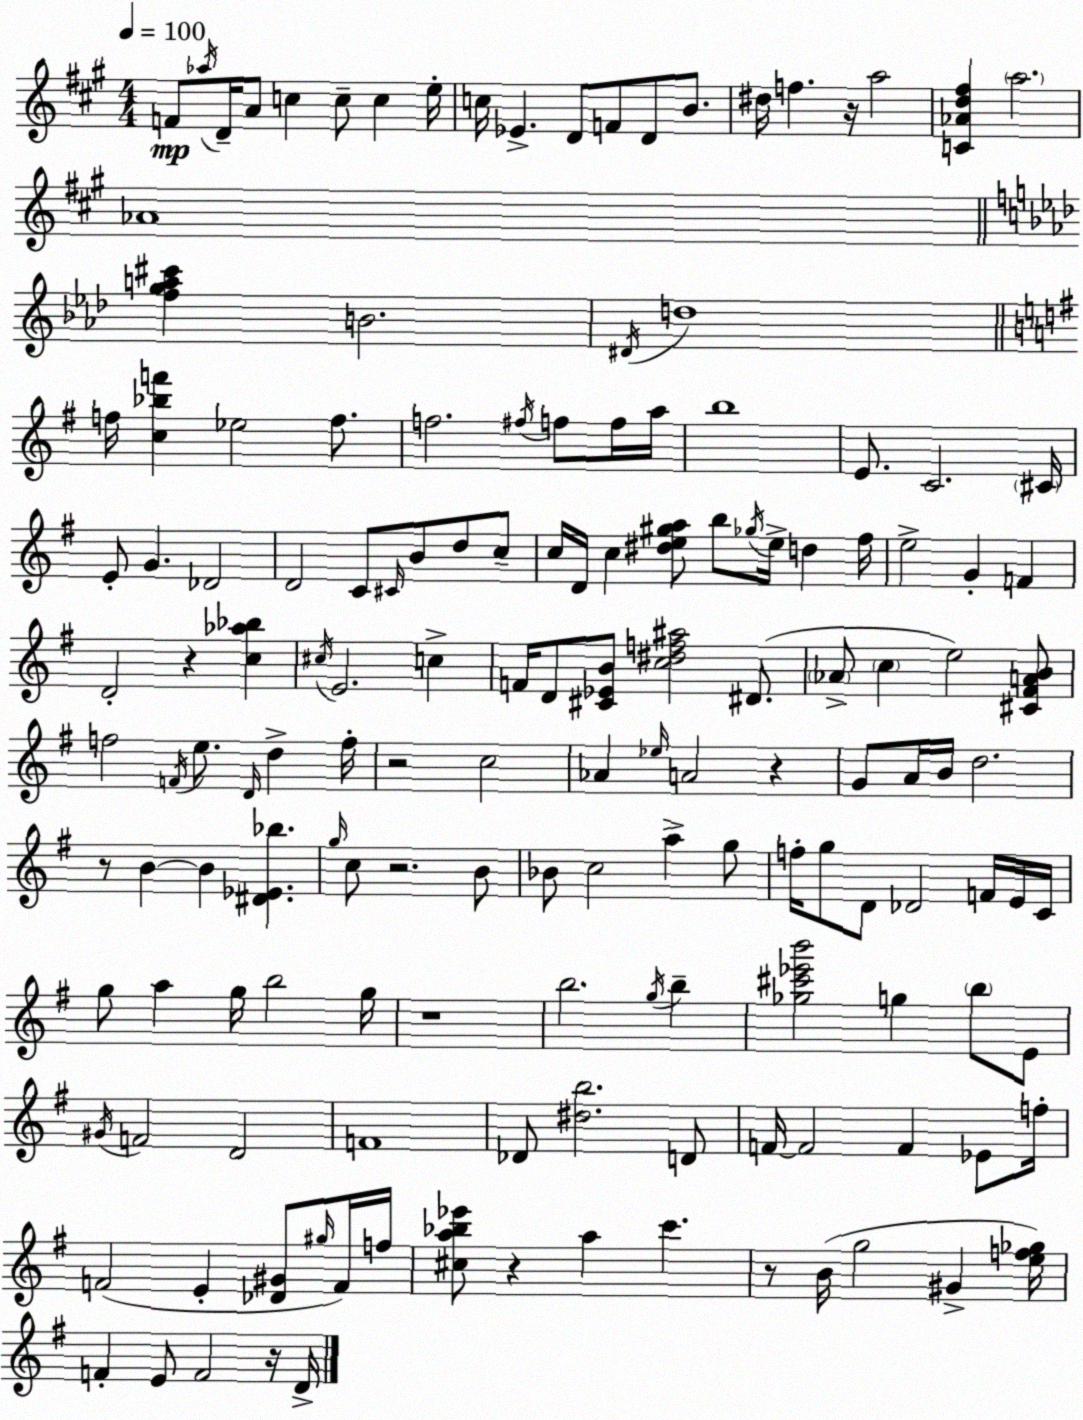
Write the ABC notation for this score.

X:1
T:
M:4/4
L:1/8
Q:1/4=100
K:A
!mp!=F {/_a/2} !tenuto!D/2 =A =c2 !tenuto!=c =c2 .e/2 | =c/2 !accent!_E3 D =F D B3/2 | ^d/2 =f3 z/2 a4 | [=C_Adf]2 =a6 |
_A8 ||
K:Ab
[fg=a^c']2 =B6 | {/^D/2} =d8 ||
K:G
=f/2 [c_b=f']2 _e4 =f3/2 | =f6 {/^f/2} =f =f/2 a/2 | b8 | E3/2 C6 ^C/2 |
.E G3 _D4 | D4 C {^C/2} B d !tenuto!=c | c/2 D/2 c2 [^de^ga] b {/_g/2} !accent!e/2 =d2 f/2 | !accent!e4 .G2 =F2 |
.D4 z2 [c_a_b]2 | {/^c/2} E6 !accent!=c2 | =F/2 D [^C_EB] [=c^d=f^a]4 (^D3/2 | !accent!_A c2 e4) [^CF=AB] |
=f4 {/=F/2} e3/2 {D/2} !accent!d2 .=f/2 | z4 c4 | _A2 {_e/2} =A4 z2 | G A/2 B/2 d6 |
z B2- B2 [^D_E_b]3 | {g/2} c z6 B | _B c4 !accent!a2 g | .=f/2 g D _D4 =F/2 E/2 C/2 |
g a2 g/2 b4 g/2 | z8 | b6 {/g/2} !tenuto!b2 | [_g^c'_e'b']4 =g2 b =E |
{/^G/2} =F4 D4 | =F8 | _D [^db]6 =D | =F/2- =F4 =F2 _E .=f/2 |
(=F4 .E2 [_D^G] {^g/2} =F/2) =f/2 | [^ca_b_e'] z2 a2 =c'3 | z (B/2 g4 !accent!^G2 [e=f_g]/2) | .=F2 E =F4 z/2 !accent!D/2 |]